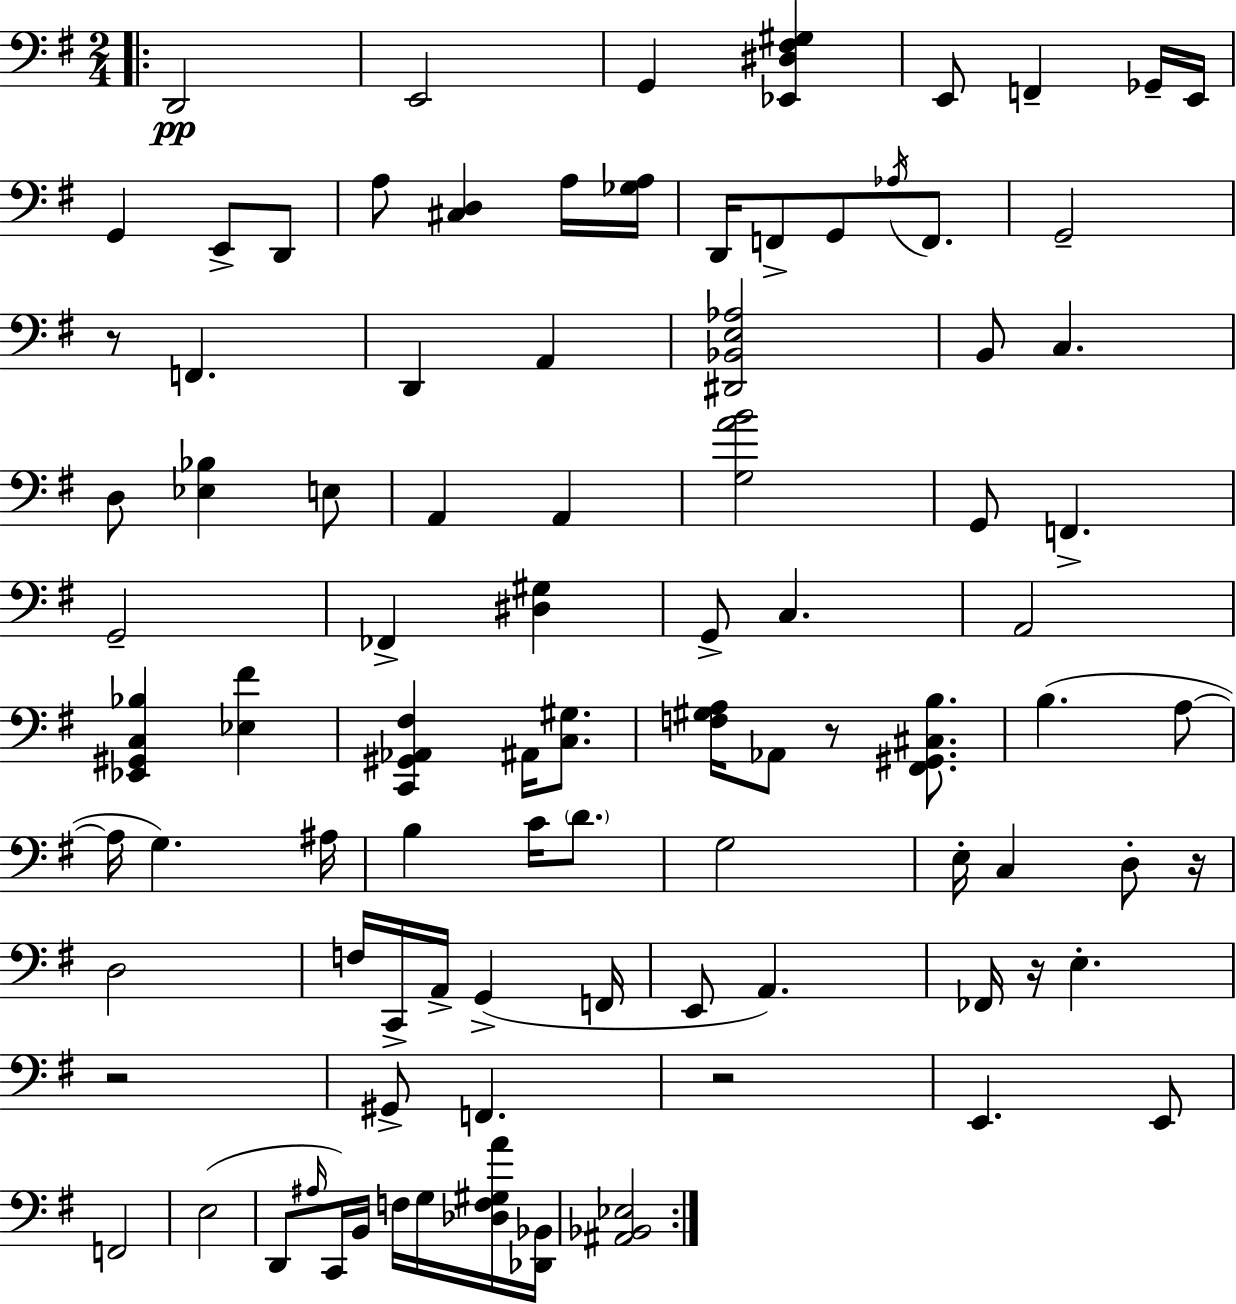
{
  \clef bass
  \numericTimeSignature
  \time 2/4
  \key e \minor
  \repeat volta 2 { \bar ".|:" d,2\pp | e,2 | g,4 <ees, dis fis gis>4 | e,8 f,4-- ges,16-- e,16 | \break g,4 e,8-> d,8 | a8 <cis d>4 a16 <ges a>16 | d,16 f,8-> g,8 \acciaccatura { aes16 } f,8. | g,2-- | \break r8 f,4. | d,4 a,4 | <dis, bes, e aes>2 | b,8 c4. | \break d8 <ees bes>4 e8 | a,4 a,4 | <g a' b'>2 | g,8 f,4.-> | \break g,2-- | fes,4-> <dis gis>4 | g,8-> c4. | a,2 | \break <ees, gis, c bes>4 <ees fis'>4 | <c, gis, aes, fis>4 ais,16 <c gis>8. | <f gis a>16 aes,8 r8 <fis, gis, cis b>8. | b4.( a8~ | \break a16 g4.) ais16 | b4 c'16 \parenthesize d'8. | g2 | e16-. c4 d8-. r16 | \break d2 | f16 c,16-> a,16-> g,4->( f,16 | e,8 a,4.) | fes,16 r16 e4.-. | \break r2 | gis,8-> f,4. | r2 | e,4. e,8 | \break f,2 | e2( | d,8 \grace { ais16 } c,16) b,16 f16 g16 <des f gis a'>16 <des, bes,>16 | <ais, bes, ees>2 | \break }
}